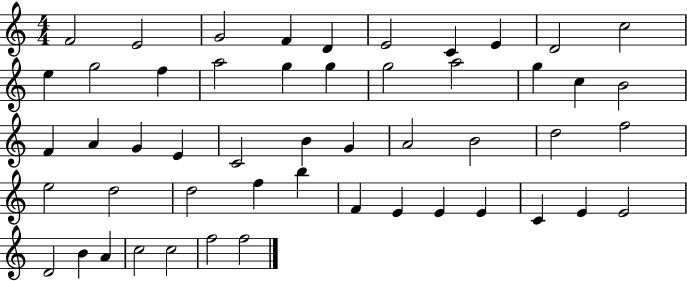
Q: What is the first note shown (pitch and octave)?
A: F4